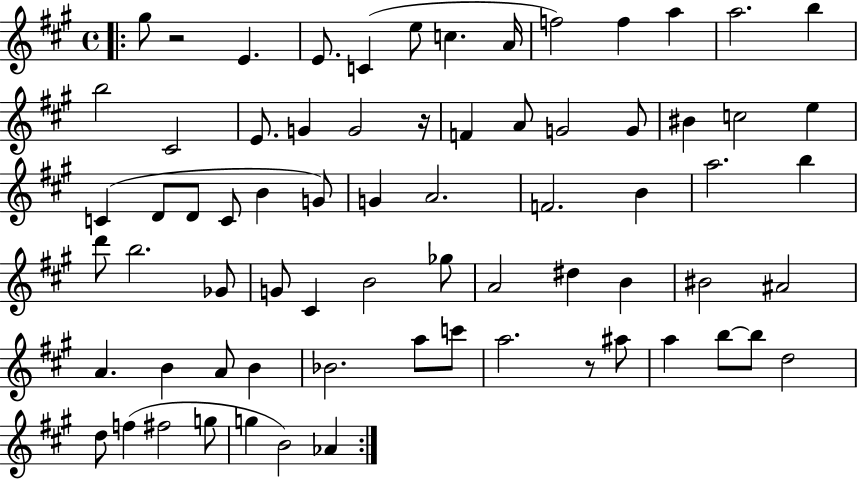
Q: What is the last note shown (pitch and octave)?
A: Ab4